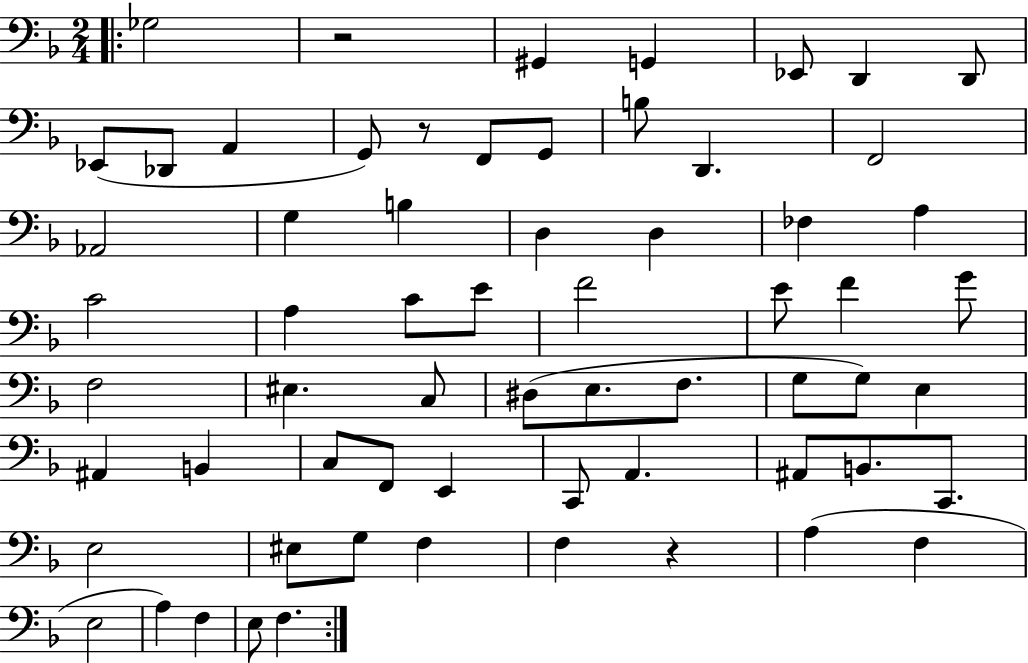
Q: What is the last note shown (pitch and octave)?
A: F3